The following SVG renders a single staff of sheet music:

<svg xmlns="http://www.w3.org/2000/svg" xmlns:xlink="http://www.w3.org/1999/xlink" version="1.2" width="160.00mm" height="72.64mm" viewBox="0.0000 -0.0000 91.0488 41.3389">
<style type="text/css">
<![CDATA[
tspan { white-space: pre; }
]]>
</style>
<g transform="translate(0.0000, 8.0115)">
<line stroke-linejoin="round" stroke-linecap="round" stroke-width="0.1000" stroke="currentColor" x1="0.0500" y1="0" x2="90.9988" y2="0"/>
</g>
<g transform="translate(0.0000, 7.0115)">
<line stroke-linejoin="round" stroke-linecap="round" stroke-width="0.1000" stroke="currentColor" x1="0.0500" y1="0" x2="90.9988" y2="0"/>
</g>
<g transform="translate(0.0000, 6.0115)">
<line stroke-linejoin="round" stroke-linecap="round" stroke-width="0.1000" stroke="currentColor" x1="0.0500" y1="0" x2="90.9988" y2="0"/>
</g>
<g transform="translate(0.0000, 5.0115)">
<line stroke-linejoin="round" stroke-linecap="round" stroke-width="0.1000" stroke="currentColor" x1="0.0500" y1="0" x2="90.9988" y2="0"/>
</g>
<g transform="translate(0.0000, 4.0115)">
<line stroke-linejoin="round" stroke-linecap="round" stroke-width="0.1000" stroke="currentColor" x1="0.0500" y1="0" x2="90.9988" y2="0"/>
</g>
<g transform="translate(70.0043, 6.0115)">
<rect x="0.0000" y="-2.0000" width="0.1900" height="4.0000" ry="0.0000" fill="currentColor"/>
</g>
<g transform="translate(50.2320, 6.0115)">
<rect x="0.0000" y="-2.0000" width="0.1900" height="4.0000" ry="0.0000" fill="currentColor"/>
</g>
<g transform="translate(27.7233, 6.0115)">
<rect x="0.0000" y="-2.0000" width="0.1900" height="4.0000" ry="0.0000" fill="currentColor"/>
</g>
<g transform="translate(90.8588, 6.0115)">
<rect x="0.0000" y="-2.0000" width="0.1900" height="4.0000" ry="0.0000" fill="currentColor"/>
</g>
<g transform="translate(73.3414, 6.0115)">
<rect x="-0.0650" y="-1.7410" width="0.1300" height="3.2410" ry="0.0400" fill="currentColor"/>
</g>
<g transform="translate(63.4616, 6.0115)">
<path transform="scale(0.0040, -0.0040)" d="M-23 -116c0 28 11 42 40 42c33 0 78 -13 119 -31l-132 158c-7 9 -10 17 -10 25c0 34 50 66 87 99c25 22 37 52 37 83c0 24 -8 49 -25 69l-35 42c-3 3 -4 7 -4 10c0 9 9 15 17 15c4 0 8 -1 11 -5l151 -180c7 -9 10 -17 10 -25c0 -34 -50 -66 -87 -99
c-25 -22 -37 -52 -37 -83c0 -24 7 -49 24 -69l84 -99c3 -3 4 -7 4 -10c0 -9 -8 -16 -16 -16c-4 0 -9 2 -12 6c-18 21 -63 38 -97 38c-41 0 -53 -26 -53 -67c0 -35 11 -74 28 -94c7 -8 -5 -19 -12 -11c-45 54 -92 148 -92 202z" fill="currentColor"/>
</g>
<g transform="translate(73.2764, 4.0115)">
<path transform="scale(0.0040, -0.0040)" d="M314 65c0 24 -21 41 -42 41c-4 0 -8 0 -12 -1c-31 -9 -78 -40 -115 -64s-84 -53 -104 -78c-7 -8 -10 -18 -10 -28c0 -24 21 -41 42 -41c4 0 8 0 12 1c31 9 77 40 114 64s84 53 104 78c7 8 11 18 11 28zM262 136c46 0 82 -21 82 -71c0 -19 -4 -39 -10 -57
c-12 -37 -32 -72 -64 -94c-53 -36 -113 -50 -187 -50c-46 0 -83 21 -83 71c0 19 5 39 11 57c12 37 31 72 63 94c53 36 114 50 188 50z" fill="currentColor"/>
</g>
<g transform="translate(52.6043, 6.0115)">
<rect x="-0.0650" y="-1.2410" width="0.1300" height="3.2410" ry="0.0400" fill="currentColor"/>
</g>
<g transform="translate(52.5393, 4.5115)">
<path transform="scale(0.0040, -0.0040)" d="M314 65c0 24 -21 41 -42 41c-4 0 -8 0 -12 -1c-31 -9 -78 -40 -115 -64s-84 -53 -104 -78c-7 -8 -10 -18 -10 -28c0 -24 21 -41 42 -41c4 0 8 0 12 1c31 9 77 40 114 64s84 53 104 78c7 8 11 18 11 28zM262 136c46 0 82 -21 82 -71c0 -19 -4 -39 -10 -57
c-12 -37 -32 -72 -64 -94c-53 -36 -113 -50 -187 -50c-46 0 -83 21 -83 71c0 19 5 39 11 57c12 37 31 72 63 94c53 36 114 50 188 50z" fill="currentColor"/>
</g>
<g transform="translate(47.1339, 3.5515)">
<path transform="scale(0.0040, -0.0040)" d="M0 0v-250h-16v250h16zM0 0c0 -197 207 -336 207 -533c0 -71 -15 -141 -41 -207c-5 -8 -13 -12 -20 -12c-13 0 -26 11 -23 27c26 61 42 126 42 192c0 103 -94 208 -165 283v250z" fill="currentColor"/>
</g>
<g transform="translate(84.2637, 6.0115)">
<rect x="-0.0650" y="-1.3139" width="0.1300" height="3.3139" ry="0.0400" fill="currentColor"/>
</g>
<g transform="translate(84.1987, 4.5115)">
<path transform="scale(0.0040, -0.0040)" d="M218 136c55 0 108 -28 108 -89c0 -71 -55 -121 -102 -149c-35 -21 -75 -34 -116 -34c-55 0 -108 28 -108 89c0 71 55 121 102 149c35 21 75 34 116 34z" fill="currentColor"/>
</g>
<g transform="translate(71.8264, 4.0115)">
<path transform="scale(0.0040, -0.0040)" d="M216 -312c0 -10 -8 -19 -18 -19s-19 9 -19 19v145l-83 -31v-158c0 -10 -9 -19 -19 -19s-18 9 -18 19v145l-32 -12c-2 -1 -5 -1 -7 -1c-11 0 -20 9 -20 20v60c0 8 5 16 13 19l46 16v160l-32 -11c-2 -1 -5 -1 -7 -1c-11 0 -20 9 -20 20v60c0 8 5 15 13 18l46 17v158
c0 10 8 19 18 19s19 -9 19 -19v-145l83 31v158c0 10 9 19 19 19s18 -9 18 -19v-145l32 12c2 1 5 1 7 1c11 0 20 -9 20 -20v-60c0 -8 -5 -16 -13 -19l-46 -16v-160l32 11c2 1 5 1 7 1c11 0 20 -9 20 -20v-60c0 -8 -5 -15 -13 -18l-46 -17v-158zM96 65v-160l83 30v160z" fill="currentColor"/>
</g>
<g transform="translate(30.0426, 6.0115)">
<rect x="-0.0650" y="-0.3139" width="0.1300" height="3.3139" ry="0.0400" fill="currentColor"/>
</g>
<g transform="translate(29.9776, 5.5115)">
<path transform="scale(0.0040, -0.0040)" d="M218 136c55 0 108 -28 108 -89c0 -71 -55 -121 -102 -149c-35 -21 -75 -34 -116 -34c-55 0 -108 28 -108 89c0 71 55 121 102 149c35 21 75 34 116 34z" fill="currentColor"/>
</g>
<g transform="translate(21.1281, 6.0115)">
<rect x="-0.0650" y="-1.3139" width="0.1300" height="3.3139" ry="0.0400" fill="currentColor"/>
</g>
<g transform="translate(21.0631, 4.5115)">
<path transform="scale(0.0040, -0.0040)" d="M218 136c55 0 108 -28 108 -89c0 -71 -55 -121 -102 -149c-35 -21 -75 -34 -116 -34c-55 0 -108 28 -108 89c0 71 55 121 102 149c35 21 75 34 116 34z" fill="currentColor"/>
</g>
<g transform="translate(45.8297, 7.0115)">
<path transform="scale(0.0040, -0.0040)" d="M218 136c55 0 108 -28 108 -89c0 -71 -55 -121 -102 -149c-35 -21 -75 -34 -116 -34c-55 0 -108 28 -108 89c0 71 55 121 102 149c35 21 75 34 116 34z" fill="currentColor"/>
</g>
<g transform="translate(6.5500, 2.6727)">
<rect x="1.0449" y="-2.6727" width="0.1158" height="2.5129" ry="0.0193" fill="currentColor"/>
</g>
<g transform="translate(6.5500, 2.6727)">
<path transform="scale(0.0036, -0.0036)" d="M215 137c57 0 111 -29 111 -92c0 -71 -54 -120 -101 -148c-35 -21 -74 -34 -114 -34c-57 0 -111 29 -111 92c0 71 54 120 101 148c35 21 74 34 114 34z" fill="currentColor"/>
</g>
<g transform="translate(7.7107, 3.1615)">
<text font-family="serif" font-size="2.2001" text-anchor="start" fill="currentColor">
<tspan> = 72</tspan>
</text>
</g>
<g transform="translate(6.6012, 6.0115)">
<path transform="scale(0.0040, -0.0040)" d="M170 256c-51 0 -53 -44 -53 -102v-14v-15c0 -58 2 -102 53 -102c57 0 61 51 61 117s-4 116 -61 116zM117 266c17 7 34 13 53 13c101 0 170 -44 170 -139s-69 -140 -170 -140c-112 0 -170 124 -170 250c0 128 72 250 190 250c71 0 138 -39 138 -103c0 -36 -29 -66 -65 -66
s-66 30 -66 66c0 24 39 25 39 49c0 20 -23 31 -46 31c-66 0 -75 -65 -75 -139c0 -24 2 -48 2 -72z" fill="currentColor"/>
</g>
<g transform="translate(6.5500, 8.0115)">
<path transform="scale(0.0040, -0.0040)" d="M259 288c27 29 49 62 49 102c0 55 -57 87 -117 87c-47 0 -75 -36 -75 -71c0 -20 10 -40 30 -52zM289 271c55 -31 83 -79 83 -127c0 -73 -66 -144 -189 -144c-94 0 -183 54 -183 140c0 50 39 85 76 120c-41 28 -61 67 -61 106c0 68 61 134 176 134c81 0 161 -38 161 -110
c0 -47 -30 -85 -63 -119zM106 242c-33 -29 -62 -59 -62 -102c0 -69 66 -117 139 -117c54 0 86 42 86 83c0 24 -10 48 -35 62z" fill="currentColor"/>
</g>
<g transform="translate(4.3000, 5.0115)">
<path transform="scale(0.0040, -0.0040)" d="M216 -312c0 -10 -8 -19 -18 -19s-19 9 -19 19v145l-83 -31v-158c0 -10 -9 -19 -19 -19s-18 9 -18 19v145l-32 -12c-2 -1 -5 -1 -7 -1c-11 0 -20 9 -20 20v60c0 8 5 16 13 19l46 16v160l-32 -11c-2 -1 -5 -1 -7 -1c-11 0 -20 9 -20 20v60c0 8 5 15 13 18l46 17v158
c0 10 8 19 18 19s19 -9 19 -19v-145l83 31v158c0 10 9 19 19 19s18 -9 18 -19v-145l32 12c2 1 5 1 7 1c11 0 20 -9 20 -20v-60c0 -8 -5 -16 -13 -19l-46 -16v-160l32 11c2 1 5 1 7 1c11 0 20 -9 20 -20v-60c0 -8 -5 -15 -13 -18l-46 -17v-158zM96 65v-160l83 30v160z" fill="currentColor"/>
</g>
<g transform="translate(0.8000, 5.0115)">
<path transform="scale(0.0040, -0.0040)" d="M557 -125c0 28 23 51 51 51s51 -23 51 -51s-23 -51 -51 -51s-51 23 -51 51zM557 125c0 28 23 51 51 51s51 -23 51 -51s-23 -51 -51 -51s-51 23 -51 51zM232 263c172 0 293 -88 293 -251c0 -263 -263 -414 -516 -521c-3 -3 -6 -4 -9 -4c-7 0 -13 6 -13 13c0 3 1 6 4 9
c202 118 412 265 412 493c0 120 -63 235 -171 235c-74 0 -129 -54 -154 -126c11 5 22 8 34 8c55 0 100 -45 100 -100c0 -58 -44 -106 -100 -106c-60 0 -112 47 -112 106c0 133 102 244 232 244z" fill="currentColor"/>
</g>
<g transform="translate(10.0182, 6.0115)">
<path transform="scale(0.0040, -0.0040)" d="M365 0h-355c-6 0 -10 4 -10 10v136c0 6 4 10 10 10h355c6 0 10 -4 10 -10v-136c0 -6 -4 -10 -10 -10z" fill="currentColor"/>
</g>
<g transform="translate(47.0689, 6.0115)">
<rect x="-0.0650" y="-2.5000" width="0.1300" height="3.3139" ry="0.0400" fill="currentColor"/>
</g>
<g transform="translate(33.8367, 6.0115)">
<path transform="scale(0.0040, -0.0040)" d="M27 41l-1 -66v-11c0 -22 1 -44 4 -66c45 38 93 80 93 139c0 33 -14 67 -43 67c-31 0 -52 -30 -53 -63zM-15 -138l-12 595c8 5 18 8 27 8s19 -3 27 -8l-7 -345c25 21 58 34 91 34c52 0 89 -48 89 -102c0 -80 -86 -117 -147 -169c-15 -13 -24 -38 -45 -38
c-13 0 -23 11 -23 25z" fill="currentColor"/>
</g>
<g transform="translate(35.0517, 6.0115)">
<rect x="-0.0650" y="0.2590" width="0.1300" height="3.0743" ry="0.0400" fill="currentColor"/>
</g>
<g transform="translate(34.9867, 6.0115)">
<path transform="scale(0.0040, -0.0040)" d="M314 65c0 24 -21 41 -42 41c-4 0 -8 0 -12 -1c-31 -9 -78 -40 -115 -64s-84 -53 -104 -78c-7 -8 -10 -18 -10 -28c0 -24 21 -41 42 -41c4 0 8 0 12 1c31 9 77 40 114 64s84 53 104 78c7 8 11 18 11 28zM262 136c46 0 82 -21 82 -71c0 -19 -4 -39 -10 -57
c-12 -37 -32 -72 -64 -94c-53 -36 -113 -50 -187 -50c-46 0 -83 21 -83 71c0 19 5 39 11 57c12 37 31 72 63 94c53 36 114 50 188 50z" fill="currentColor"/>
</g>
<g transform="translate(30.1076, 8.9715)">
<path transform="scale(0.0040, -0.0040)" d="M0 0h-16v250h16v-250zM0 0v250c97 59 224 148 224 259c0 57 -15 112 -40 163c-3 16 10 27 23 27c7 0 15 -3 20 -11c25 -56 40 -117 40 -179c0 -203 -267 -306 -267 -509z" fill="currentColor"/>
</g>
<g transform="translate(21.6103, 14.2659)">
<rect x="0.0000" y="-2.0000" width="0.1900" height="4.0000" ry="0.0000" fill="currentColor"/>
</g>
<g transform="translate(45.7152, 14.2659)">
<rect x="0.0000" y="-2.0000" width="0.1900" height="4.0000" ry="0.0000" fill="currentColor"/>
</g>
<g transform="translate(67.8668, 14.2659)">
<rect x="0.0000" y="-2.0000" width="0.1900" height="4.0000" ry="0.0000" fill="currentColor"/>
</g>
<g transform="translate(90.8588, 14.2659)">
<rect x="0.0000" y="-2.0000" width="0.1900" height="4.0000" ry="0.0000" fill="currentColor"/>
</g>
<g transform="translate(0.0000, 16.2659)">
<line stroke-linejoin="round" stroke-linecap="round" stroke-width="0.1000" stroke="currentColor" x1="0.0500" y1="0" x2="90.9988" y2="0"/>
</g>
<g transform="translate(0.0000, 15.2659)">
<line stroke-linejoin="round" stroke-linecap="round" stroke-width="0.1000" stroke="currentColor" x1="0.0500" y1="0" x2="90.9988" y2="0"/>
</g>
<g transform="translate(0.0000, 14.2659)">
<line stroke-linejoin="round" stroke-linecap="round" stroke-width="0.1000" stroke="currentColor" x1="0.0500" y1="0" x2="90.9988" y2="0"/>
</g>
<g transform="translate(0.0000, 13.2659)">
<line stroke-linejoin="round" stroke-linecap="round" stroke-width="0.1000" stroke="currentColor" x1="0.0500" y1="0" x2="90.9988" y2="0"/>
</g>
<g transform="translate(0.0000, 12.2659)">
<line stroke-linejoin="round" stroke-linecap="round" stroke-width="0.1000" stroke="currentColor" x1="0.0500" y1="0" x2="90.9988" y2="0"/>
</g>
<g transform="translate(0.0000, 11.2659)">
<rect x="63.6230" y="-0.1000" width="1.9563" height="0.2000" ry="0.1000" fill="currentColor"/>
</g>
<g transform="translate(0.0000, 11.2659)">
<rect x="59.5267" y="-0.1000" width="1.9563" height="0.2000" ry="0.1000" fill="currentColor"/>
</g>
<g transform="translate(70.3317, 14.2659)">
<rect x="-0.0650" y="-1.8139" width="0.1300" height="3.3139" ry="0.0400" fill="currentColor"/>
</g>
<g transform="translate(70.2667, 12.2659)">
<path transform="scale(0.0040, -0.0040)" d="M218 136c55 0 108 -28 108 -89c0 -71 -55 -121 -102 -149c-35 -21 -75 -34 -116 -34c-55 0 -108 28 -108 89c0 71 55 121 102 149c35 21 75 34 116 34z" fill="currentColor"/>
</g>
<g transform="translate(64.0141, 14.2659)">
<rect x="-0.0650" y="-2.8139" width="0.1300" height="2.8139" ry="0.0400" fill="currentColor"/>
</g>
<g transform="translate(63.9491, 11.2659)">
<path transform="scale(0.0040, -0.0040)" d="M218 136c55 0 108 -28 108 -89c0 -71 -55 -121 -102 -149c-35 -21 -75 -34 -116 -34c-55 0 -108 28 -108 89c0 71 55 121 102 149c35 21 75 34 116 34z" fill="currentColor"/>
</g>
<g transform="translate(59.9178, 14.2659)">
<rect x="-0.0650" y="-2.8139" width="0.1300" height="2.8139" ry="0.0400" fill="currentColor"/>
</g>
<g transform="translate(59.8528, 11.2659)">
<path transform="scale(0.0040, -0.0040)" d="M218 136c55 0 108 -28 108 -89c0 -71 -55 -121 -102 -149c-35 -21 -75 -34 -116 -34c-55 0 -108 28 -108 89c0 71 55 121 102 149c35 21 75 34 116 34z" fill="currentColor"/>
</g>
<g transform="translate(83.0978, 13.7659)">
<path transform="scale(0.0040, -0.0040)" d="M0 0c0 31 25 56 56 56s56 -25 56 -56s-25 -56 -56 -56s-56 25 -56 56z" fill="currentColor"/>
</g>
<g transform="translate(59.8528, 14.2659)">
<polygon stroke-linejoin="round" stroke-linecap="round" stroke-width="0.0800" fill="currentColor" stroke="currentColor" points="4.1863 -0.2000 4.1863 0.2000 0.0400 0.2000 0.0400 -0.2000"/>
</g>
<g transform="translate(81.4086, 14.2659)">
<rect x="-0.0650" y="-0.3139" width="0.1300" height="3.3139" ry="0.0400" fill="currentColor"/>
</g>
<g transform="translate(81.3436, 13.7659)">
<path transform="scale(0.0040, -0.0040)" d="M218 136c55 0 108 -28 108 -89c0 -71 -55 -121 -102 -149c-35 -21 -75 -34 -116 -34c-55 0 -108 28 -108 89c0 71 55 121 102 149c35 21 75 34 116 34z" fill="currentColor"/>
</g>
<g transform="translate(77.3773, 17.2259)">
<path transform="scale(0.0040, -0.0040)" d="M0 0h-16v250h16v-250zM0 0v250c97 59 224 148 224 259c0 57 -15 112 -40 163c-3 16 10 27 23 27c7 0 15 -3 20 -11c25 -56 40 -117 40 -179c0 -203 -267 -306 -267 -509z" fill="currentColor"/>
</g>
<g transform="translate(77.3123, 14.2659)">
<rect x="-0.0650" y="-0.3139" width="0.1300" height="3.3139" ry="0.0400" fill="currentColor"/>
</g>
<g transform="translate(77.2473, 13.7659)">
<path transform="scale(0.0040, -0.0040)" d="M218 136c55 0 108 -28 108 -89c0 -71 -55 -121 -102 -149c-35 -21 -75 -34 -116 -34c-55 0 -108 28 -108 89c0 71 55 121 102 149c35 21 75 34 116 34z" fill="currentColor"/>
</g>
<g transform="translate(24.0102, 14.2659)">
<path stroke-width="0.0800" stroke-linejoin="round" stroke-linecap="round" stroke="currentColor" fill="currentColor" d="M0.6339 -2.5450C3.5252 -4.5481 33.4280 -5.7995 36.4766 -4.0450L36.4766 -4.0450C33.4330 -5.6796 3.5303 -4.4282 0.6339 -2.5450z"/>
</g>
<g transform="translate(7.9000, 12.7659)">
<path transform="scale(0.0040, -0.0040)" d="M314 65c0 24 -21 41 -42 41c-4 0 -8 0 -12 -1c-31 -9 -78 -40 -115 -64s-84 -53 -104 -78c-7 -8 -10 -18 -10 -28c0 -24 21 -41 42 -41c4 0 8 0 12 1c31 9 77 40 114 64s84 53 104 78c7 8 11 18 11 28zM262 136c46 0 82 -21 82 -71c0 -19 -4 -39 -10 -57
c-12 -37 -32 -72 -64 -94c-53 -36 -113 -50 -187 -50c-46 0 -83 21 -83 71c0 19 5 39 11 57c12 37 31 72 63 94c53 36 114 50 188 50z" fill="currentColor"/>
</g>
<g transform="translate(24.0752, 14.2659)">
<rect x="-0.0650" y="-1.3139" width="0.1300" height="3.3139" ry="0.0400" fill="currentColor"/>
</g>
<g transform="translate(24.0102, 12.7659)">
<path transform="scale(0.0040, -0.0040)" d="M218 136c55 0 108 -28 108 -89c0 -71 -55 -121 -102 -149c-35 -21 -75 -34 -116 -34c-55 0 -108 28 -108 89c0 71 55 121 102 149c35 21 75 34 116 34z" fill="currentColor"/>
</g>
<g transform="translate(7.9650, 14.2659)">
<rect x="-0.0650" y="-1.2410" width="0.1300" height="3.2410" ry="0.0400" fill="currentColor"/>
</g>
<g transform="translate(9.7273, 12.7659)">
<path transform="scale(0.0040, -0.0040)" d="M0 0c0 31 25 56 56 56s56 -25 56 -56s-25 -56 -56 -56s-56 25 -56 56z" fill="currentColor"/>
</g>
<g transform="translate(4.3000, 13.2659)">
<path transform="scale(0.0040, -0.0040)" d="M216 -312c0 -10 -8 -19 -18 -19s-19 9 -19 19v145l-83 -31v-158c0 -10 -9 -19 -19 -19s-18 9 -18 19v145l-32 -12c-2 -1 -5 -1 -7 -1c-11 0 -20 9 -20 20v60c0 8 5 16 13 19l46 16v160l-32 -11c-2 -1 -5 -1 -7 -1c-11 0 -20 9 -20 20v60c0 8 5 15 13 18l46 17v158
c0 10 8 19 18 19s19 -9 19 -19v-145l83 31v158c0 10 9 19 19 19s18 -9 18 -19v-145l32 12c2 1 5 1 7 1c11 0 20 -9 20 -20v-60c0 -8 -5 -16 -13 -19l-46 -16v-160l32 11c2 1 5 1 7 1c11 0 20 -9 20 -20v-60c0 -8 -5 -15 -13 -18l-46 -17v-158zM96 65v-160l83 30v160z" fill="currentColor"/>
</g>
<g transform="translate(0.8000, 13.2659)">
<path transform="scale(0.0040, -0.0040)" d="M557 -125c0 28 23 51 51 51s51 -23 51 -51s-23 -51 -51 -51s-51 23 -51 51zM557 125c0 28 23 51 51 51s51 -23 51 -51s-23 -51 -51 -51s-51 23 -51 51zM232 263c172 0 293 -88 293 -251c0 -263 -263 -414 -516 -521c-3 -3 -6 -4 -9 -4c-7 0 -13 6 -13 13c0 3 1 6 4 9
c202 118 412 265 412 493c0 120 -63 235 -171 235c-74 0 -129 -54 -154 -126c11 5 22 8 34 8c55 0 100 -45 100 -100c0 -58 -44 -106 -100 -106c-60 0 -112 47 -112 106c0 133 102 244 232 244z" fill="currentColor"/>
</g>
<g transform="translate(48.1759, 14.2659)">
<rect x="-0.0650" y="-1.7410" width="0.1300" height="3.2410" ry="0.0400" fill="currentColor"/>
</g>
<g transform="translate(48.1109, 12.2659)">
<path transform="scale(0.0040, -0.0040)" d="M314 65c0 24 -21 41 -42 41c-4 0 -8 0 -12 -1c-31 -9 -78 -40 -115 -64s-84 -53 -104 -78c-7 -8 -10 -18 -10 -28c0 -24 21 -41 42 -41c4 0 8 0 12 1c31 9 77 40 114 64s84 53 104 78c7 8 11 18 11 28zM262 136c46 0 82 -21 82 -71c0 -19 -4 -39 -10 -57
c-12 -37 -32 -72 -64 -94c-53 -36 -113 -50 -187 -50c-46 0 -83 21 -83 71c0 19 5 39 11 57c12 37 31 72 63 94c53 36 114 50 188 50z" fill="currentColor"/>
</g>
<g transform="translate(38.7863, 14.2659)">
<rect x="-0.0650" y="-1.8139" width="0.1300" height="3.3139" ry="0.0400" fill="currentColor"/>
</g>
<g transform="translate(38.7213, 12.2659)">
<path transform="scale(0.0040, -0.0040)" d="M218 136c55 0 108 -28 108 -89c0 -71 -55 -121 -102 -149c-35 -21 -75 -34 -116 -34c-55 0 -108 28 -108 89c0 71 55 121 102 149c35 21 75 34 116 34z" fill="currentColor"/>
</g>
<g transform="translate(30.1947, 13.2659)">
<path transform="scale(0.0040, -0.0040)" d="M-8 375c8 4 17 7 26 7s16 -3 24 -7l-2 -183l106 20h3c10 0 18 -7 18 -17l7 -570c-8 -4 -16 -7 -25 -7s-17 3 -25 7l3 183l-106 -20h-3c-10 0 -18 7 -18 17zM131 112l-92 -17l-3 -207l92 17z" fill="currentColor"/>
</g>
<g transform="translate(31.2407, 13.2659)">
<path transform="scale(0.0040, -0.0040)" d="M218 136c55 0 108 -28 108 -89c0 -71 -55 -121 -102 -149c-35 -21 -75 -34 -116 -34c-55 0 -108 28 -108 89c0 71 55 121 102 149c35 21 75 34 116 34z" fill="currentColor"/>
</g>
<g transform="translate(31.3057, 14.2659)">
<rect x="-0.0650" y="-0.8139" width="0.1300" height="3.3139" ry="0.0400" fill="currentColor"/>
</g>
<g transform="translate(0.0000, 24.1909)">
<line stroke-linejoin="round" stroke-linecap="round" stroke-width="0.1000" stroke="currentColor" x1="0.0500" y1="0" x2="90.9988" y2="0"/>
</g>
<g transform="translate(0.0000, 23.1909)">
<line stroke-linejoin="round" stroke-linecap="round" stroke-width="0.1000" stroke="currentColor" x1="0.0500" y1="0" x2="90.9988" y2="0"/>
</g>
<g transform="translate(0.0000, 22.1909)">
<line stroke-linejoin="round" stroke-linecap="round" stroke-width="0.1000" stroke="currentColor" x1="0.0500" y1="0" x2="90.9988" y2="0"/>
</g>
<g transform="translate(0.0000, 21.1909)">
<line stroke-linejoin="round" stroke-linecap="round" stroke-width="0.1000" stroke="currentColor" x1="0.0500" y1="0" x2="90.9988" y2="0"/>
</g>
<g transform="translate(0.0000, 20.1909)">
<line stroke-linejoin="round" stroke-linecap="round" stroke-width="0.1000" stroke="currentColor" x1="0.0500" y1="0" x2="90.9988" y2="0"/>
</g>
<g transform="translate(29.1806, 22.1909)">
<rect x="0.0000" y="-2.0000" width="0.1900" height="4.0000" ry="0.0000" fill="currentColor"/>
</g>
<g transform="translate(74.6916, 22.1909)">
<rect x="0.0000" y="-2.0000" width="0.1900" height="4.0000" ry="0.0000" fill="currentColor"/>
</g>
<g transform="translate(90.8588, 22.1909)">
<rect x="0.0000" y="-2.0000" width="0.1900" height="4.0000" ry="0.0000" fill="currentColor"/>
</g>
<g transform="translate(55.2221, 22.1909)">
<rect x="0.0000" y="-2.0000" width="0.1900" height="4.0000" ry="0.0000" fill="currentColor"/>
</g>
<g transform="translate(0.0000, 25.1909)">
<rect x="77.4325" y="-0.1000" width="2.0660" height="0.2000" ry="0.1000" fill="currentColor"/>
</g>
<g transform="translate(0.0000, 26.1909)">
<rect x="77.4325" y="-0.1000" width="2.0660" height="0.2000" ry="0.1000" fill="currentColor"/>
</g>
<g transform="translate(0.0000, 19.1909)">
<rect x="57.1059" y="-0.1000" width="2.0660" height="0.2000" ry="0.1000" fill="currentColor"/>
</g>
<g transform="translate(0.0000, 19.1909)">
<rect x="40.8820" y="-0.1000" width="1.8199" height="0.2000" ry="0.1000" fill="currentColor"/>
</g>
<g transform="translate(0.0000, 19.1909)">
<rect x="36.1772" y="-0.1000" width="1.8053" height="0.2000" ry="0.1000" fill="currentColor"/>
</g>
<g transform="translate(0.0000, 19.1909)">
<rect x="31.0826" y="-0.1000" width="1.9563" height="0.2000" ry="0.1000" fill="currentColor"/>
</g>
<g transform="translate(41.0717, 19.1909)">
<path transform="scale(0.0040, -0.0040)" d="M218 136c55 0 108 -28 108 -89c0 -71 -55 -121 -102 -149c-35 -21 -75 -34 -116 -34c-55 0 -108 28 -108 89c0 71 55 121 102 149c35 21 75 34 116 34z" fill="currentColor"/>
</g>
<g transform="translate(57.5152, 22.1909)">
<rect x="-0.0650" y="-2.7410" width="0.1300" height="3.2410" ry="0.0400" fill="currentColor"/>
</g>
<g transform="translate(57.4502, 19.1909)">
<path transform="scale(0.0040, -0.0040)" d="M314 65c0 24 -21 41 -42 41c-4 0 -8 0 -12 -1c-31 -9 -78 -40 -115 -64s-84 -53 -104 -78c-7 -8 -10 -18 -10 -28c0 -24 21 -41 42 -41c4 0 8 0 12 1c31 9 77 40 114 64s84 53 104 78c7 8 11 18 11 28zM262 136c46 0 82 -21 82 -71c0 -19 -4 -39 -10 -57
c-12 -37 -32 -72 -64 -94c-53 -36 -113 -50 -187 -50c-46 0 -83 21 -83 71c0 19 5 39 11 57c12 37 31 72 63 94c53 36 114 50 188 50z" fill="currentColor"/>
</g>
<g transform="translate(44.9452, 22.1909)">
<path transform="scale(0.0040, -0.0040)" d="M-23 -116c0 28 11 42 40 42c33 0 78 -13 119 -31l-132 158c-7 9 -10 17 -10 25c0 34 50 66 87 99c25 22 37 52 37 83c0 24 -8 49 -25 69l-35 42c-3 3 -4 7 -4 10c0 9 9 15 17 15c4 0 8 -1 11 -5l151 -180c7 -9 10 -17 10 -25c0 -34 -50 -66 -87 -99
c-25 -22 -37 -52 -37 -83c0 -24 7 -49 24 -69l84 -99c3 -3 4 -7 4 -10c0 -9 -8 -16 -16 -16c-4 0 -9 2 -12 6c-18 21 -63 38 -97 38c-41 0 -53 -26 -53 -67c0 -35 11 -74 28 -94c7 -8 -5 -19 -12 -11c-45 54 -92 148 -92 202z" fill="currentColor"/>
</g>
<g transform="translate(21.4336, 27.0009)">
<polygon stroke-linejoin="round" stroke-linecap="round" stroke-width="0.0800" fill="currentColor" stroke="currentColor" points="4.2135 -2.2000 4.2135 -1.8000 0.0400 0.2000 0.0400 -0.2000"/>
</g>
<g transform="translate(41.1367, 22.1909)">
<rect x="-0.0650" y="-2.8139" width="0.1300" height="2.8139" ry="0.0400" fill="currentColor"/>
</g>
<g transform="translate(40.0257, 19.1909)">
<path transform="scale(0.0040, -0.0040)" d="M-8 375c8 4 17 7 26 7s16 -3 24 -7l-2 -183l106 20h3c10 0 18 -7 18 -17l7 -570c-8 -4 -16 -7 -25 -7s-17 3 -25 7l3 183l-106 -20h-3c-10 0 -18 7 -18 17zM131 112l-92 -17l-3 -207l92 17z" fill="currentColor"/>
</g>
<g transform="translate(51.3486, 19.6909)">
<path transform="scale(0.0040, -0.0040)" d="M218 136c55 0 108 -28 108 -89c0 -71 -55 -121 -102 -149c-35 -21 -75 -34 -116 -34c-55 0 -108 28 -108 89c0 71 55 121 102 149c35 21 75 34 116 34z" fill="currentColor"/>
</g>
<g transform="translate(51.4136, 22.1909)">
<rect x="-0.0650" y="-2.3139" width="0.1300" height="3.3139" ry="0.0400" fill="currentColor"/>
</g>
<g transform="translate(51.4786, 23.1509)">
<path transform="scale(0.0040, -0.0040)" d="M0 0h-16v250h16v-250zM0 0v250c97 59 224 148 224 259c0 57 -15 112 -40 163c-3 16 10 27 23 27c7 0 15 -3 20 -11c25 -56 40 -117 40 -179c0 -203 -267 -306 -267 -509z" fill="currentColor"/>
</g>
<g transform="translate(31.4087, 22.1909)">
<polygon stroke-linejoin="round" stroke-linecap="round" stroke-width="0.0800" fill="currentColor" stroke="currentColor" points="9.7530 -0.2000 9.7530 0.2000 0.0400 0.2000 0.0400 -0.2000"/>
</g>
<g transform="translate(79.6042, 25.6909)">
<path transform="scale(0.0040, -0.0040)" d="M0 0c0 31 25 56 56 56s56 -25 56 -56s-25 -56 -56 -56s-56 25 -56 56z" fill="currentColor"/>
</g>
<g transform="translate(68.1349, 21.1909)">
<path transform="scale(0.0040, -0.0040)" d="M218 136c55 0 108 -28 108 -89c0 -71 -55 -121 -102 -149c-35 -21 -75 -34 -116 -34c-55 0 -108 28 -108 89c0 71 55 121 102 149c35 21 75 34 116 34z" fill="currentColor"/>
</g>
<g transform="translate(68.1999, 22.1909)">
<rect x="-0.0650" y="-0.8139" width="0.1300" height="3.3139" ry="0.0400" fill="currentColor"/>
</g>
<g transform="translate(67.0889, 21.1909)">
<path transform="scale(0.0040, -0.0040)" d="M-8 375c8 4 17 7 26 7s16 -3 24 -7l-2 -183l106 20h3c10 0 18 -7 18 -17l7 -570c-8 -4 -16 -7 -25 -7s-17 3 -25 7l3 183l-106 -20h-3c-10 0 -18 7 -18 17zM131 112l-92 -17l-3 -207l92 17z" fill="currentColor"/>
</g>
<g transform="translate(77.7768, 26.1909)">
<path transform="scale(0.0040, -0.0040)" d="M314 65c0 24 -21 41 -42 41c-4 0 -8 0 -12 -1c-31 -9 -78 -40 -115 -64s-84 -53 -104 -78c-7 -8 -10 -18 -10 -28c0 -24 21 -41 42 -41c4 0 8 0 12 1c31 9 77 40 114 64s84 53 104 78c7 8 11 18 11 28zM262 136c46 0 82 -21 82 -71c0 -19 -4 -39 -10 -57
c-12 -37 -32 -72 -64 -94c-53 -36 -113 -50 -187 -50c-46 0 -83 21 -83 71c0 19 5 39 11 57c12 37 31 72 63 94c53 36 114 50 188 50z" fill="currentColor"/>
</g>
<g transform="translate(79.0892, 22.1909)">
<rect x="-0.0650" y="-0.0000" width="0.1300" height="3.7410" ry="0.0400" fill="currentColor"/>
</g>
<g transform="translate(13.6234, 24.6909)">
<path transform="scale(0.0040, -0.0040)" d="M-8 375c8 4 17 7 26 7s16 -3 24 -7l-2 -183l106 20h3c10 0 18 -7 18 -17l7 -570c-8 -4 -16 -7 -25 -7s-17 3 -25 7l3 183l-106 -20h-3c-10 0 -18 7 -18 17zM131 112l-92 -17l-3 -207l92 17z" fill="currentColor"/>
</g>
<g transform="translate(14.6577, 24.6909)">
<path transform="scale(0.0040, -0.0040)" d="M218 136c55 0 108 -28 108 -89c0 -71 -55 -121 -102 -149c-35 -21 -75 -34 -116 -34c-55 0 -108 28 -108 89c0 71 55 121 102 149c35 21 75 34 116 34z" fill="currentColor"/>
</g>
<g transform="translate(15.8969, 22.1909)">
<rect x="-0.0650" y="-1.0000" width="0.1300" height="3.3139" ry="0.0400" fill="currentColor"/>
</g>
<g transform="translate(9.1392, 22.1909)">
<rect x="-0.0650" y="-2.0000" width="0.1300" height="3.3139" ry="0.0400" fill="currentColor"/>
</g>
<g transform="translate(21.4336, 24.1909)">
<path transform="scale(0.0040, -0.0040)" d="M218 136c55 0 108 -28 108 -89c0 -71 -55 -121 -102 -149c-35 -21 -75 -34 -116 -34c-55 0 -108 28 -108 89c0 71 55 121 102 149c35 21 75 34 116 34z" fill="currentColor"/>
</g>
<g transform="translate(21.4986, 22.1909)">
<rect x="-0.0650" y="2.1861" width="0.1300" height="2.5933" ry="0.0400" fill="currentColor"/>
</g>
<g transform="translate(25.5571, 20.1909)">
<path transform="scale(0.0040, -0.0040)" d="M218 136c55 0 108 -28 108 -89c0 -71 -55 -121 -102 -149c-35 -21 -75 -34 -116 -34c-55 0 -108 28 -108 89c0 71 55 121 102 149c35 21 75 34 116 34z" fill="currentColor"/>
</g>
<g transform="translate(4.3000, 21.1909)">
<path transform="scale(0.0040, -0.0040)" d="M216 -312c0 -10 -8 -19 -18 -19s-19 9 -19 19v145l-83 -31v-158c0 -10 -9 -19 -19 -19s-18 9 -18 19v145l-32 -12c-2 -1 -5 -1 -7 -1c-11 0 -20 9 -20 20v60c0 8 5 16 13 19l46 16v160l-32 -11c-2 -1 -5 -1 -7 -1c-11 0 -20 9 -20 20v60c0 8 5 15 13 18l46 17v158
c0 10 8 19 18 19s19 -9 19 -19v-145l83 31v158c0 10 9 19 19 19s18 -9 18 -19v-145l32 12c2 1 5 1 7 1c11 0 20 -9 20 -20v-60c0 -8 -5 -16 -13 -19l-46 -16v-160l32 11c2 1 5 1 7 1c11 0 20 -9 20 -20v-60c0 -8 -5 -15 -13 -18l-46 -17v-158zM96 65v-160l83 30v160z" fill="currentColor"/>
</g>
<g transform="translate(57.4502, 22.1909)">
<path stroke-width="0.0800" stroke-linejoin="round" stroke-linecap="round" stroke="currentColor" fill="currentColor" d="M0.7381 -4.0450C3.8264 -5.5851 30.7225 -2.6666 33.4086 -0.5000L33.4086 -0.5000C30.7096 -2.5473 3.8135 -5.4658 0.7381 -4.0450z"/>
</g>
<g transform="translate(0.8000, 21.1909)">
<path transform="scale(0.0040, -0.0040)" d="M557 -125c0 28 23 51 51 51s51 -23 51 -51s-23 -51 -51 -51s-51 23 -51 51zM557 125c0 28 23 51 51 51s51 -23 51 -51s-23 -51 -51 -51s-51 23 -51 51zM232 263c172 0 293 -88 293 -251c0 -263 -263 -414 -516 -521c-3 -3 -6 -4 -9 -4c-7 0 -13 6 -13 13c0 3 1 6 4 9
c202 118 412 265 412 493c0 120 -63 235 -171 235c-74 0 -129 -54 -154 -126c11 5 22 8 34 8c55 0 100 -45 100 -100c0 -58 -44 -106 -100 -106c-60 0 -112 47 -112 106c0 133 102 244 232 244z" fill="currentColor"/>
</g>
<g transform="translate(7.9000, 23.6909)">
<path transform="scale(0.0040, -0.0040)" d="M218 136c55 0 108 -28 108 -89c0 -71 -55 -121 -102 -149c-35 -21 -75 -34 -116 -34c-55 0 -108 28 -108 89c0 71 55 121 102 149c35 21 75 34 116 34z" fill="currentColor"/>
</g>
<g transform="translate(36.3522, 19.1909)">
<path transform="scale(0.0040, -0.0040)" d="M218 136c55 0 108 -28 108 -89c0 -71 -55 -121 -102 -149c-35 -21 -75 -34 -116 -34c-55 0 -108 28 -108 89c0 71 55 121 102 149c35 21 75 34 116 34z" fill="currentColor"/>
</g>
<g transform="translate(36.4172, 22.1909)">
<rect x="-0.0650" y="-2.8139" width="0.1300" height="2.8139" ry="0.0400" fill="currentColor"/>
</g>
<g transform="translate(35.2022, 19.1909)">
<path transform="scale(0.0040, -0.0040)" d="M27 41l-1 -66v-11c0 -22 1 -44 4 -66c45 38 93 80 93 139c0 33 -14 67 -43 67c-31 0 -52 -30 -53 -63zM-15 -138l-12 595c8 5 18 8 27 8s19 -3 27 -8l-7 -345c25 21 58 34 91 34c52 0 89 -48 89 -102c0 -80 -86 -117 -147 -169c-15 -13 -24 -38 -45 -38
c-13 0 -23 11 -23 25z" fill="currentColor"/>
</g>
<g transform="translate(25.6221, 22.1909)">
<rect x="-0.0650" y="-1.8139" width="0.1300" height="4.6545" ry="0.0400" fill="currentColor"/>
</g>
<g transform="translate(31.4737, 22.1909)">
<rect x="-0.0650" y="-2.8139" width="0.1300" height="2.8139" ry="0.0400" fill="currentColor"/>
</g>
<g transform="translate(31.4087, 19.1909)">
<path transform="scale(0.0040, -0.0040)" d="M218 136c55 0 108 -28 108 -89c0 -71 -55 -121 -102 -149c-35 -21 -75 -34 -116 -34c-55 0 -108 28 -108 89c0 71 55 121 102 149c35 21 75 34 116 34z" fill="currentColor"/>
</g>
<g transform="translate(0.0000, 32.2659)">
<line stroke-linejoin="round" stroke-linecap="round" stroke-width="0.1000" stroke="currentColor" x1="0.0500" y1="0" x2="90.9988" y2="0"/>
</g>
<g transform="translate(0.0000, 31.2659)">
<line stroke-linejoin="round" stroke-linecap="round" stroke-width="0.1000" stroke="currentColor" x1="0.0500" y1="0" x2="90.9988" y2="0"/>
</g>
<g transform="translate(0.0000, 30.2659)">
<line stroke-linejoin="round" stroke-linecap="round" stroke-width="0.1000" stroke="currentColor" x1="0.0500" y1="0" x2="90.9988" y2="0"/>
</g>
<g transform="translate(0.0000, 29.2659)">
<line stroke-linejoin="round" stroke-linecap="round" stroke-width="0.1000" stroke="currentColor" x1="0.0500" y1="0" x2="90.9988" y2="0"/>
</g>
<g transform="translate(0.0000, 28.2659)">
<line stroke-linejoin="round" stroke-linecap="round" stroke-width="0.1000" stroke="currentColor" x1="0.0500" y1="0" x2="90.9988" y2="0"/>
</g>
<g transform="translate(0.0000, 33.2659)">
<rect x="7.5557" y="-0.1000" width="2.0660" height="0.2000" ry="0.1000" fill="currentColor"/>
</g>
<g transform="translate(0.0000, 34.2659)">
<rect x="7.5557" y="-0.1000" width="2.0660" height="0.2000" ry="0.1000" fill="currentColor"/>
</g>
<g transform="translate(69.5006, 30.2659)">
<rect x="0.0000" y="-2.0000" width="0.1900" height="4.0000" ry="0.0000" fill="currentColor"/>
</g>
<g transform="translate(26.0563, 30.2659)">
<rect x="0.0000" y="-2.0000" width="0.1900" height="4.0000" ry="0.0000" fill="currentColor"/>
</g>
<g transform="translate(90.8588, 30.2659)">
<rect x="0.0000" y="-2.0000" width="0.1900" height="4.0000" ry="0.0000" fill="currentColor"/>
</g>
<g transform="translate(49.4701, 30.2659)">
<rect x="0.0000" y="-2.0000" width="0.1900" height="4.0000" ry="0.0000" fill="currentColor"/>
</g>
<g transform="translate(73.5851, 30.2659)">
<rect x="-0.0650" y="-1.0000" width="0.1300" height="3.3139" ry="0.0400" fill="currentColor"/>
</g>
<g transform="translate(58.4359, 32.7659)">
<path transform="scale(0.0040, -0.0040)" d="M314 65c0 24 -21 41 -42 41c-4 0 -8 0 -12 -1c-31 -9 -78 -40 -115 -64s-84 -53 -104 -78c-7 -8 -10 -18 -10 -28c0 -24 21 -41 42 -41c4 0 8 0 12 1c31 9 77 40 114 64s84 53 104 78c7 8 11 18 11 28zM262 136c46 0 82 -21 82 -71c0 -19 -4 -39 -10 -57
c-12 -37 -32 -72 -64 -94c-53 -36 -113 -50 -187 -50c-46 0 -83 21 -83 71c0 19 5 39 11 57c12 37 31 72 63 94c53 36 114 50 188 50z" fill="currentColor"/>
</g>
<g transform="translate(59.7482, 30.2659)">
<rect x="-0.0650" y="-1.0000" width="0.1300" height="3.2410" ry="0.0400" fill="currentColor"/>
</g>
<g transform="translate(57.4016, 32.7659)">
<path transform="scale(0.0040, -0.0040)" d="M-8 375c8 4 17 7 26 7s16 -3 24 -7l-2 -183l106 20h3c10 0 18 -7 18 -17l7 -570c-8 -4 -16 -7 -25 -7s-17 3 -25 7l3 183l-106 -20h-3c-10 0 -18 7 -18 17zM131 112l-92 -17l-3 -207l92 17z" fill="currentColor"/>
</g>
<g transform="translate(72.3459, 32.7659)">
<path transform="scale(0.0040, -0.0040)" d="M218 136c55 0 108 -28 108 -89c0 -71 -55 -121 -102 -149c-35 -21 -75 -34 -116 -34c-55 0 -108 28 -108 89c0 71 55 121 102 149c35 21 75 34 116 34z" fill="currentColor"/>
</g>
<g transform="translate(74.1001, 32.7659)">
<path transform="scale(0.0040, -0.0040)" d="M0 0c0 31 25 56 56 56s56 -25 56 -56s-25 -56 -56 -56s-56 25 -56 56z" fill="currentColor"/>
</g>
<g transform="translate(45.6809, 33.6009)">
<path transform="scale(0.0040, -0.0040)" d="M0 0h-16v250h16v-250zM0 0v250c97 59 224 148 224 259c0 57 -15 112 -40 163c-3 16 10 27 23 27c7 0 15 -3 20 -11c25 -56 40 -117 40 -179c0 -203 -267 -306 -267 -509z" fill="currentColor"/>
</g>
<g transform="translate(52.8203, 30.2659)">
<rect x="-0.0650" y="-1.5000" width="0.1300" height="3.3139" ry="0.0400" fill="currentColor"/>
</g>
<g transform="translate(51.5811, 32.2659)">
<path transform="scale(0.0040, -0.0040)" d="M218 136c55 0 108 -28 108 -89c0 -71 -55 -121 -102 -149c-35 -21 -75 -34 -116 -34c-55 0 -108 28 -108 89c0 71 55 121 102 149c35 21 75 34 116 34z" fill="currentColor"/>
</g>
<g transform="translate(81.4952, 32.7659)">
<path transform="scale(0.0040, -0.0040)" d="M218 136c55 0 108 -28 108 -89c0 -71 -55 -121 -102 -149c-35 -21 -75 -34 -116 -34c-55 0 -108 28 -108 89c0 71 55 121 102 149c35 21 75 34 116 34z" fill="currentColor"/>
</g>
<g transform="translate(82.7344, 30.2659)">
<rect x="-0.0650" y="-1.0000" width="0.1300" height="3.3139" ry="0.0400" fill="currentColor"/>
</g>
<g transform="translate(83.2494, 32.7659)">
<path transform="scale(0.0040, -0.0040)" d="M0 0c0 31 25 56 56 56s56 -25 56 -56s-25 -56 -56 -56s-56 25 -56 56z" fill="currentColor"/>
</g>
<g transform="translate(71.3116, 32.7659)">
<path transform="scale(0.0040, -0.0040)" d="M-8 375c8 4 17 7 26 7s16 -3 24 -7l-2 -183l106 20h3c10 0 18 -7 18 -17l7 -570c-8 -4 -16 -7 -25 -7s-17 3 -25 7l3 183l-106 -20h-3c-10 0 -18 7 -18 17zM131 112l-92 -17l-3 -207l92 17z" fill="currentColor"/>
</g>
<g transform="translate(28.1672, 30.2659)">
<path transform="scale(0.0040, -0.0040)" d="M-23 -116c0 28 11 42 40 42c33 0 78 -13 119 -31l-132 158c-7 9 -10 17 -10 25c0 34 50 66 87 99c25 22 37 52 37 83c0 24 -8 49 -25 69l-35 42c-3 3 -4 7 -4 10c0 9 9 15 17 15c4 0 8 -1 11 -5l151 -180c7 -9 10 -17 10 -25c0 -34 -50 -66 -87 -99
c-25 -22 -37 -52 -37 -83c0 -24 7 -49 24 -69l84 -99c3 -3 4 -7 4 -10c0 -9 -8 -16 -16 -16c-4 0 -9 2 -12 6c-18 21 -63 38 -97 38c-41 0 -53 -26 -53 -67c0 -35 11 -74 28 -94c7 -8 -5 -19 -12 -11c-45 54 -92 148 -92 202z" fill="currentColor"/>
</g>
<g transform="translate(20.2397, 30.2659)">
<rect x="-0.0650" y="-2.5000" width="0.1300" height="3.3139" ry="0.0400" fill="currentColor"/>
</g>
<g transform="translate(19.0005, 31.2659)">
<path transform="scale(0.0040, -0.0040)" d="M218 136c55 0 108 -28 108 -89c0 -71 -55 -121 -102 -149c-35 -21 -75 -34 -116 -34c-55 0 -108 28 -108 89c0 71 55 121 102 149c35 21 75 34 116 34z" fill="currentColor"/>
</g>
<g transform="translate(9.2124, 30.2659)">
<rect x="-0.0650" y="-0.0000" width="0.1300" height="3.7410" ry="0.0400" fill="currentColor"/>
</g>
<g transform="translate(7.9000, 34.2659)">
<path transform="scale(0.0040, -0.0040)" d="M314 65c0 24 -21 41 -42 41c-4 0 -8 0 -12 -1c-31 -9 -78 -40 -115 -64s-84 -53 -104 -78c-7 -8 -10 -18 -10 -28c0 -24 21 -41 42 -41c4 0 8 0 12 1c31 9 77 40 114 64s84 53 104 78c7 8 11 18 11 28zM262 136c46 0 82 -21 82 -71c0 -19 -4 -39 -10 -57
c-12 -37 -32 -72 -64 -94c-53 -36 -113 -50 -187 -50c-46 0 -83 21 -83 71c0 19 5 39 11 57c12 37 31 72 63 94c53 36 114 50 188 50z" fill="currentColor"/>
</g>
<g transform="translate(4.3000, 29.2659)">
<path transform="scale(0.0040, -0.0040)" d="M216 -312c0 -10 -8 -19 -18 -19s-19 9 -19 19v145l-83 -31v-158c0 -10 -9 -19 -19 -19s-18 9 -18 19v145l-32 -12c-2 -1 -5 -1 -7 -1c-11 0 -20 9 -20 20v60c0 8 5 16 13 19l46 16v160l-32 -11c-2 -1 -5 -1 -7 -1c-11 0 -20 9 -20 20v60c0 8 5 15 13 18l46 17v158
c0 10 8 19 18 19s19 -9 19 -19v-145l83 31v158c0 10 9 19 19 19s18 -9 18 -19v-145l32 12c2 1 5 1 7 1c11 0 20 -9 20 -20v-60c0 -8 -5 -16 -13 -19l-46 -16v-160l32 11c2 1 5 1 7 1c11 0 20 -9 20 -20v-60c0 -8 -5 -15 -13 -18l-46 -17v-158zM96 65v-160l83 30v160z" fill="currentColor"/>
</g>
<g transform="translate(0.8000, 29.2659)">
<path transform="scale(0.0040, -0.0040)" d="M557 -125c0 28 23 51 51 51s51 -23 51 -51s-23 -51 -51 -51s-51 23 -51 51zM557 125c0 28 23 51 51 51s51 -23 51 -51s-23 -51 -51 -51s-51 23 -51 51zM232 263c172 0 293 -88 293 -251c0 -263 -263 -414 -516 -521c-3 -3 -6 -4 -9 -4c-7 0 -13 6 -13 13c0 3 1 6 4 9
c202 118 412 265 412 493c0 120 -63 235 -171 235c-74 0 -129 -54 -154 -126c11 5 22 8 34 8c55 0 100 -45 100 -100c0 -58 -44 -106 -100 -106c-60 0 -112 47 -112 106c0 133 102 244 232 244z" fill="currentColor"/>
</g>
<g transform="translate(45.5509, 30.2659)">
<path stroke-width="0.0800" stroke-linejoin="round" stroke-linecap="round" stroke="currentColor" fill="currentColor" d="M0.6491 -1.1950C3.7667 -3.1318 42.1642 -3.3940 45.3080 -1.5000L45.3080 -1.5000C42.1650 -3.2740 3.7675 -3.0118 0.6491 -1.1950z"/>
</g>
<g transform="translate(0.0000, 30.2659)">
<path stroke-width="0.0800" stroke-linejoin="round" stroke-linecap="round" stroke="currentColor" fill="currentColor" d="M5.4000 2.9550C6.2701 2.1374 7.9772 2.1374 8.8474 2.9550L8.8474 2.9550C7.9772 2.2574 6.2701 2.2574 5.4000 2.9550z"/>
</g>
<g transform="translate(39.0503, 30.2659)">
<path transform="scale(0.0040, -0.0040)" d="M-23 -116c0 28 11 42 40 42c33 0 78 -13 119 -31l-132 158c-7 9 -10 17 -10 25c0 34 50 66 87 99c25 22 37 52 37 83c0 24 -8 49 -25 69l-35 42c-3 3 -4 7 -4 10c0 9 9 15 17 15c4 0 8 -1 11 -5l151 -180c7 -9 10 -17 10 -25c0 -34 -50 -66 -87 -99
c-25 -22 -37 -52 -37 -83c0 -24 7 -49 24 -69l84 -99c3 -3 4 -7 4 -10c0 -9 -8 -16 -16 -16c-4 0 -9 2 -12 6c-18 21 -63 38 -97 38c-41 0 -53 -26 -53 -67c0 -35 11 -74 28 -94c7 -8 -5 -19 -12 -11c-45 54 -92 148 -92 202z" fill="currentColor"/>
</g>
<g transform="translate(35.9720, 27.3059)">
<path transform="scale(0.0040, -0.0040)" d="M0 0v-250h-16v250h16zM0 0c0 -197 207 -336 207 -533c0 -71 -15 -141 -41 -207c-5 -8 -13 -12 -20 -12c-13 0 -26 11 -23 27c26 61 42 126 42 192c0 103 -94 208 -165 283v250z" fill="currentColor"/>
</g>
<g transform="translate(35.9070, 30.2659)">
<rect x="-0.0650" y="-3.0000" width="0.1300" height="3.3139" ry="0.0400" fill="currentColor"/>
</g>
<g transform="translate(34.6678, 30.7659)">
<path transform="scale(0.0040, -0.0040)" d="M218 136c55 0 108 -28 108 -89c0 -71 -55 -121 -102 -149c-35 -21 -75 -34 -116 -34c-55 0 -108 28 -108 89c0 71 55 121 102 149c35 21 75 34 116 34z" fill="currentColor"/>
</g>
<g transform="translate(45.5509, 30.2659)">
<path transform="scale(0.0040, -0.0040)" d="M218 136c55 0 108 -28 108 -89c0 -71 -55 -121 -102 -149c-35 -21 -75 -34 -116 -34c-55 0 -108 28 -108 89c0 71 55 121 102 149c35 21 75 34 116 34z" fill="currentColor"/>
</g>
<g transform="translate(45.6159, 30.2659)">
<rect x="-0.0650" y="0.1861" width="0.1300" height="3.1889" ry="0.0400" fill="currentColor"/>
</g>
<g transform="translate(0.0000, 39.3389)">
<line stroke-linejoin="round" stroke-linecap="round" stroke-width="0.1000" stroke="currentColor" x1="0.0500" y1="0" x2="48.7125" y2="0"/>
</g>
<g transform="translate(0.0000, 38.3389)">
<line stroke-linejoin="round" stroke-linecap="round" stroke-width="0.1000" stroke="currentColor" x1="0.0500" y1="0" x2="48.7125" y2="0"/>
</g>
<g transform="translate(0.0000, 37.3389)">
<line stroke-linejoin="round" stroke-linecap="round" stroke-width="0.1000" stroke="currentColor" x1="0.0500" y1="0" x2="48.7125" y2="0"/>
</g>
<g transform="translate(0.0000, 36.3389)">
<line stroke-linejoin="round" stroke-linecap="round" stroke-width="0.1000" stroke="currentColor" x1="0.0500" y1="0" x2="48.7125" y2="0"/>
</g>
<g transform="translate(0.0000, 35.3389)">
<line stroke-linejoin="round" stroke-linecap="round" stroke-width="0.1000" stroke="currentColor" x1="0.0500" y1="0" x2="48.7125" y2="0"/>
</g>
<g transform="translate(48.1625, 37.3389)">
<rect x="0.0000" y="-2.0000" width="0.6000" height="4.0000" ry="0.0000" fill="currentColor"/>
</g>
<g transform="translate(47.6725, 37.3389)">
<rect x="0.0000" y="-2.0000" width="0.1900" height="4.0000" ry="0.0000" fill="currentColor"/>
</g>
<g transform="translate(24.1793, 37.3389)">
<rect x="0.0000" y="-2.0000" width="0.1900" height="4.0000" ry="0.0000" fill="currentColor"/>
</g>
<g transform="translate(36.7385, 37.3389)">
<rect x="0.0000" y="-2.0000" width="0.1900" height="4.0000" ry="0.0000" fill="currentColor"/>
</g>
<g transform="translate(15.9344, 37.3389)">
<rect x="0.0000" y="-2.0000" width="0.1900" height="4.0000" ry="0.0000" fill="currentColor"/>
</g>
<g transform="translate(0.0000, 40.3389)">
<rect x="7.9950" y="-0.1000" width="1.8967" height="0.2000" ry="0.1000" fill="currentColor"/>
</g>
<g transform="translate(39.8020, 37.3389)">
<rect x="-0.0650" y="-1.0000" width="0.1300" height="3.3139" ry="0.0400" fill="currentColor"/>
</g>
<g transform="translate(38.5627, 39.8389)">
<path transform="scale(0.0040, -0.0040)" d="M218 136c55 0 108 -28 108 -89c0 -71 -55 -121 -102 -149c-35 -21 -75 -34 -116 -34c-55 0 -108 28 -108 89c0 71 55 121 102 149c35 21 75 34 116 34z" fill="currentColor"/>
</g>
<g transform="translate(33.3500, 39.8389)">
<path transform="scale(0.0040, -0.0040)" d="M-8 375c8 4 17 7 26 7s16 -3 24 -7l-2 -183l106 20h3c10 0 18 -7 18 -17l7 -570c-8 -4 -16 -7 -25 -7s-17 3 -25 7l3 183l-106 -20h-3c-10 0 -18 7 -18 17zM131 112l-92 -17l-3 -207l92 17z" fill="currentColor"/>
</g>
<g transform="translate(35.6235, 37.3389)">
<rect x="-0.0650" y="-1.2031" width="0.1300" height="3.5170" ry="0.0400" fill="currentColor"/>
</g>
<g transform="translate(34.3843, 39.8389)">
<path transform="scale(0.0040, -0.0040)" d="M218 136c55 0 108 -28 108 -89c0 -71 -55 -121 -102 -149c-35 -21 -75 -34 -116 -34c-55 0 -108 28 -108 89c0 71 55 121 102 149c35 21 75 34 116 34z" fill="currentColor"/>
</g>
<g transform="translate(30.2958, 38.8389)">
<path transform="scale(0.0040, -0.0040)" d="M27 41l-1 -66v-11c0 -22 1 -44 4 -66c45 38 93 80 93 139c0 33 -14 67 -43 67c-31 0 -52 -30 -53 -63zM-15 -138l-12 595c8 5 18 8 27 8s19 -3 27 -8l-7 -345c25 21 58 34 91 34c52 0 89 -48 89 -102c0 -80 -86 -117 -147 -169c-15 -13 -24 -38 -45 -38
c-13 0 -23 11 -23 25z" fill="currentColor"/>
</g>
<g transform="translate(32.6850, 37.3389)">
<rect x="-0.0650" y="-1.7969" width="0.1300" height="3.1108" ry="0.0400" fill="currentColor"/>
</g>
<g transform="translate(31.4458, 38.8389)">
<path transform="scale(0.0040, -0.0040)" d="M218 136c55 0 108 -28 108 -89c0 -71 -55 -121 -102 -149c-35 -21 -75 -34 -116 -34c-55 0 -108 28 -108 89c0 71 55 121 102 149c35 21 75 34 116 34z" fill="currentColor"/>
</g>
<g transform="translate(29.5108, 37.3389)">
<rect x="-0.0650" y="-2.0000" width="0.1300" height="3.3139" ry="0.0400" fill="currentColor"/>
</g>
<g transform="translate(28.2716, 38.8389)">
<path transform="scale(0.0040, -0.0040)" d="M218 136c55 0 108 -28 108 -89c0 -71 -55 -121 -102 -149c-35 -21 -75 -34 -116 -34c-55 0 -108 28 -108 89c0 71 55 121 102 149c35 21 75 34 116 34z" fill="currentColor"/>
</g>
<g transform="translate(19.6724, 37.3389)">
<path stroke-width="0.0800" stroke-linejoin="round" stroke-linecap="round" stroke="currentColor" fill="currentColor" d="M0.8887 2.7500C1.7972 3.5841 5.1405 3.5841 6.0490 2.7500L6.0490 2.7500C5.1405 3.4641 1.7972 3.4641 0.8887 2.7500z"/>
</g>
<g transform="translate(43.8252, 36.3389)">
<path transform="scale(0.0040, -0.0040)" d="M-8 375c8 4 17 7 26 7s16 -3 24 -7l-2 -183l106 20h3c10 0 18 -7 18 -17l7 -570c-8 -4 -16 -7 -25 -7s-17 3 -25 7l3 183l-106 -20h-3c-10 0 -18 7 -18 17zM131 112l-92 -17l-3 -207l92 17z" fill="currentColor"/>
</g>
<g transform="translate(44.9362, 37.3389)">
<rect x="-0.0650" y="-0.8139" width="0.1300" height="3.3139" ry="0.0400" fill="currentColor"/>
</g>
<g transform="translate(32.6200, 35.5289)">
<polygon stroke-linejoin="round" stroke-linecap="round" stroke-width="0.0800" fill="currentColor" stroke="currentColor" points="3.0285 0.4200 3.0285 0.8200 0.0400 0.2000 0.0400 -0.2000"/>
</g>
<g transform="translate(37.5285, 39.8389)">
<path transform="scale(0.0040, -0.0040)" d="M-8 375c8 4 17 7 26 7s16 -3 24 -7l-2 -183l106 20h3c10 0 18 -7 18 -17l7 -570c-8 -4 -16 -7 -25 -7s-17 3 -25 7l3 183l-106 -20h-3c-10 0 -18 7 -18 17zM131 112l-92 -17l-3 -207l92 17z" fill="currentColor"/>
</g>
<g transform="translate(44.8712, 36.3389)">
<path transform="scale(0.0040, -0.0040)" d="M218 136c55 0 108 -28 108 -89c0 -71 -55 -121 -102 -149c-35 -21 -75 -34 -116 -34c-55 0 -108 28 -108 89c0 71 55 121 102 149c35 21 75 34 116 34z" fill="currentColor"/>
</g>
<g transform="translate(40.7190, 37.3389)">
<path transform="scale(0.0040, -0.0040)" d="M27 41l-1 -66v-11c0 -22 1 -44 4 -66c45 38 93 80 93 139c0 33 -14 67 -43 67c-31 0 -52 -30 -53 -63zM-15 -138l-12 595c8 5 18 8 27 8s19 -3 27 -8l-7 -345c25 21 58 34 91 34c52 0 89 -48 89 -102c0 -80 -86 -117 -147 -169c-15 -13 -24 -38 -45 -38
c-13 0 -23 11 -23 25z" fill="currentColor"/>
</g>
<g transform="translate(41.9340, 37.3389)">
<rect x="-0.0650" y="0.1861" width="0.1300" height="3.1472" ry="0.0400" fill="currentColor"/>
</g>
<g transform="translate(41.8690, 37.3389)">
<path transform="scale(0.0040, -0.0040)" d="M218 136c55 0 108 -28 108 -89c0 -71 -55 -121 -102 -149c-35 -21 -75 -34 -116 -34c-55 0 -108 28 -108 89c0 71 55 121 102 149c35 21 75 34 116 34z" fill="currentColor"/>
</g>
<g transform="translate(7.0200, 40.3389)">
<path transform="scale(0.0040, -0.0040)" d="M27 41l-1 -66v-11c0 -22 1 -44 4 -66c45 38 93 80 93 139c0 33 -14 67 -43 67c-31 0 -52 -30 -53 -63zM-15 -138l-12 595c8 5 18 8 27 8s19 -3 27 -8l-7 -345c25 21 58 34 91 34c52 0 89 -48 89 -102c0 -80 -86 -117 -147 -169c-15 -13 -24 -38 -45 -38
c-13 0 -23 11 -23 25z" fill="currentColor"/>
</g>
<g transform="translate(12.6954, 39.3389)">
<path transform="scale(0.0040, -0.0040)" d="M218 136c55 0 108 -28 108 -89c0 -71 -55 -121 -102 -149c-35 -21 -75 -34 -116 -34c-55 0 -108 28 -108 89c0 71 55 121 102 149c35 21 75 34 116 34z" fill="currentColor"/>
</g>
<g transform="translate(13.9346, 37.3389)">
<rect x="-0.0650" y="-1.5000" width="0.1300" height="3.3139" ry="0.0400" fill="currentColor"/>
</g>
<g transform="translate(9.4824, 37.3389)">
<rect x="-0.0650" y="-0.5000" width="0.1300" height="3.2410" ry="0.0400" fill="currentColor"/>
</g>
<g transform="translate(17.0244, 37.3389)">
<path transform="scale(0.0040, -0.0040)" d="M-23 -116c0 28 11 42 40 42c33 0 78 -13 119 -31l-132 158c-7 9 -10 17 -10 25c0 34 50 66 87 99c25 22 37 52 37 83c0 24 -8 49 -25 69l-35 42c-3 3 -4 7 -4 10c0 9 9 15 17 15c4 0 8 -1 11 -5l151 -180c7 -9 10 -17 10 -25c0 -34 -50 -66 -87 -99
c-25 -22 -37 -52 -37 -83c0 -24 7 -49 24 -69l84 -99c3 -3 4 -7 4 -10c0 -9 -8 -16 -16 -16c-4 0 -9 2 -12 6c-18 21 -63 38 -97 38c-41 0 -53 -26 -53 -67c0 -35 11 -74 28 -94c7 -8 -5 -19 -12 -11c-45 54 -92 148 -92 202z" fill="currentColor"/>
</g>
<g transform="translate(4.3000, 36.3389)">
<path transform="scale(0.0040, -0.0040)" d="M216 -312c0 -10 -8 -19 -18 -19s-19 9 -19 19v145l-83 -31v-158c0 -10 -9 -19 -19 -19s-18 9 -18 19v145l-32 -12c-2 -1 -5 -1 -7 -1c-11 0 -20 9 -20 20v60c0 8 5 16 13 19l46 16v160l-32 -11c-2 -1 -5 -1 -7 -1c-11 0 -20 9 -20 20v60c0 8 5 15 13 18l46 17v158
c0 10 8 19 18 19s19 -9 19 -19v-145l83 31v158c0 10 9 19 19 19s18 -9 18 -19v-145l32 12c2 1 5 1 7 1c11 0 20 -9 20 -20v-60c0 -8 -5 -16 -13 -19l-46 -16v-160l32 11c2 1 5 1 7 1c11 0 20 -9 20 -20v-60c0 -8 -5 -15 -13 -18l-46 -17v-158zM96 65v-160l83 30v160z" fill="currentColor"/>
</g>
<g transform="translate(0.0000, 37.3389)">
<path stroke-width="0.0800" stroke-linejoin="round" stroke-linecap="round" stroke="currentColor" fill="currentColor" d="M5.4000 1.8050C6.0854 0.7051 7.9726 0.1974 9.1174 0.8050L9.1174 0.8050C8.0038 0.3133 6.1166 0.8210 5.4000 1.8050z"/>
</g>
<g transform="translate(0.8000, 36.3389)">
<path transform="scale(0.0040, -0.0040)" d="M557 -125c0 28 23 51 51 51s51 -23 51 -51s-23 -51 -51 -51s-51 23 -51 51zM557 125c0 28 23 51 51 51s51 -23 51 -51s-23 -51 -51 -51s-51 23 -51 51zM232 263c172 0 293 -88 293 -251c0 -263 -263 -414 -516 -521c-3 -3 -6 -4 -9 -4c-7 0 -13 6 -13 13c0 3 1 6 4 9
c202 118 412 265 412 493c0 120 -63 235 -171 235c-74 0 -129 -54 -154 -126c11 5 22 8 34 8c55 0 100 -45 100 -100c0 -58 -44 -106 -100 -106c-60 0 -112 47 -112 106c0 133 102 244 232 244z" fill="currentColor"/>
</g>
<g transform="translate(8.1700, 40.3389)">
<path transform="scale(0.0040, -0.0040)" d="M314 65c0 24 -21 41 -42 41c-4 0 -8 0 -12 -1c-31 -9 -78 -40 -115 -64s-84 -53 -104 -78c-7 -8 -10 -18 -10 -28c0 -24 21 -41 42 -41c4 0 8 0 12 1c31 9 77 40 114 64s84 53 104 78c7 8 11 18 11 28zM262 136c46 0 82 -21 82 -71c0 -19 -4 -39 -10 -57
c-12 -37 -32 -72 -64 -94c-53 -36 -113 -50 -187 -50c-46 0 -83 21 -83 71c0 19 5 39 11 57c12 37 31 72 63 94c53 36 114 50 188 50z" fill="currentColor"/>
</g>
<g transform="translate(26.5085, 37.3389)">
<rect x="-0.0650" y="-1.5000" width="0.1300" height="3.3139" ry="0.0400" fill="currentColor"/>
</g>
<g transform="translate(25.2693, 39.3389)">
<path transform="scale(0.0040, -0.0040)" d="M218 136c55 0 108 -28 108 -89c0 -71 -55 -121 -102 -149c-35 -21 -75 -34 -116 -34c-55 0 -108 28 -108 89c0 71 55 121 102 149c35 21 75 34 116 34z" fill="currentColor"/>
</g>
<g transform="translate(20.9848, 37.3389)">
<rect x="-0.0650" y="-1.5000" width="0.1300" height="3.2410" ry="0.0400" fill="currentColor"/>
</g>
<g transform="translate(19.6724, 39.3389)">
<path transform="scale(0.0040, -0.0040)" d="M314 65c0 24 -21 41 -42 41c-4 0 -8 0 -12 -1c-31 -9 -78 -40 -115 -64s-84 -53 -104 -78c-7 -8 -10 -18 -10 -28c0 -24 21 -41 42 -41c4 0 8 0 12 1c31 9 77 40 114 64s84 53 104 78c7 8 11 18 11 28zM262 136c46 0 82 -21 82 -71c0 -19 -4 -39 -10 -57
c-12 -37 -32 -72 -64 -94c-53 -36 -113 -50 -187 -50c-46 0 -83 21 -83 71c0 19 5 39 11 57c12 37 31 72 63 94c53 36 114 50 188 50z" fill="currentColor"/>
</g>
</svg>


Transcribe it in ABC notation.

X:1
T:
M:6/8
L:1/8
Q:1/4=72
K:G clef=bass
z4 G,2 | E, _D,4 B,, | G,4 z2 | ^A,4 G,2 |
G,6 | (G,2 =F,2 A,2 | A,4 C) C | A,2 E, E,3 |
A,,2 =F,,2 G,, A, | C _C =C z2 B, | (C4 =F,2 | C,,6 |
C,,4) B,,2 | z2 C, z2 (D, | G,,2 =F,,4 | =F,,3 =F,,3 |
_E,,4) G,,2 | z2 G,,4- | G,,2 A,,2 _A,, =F,, | =F,,2 _D,2 =F,2 |]